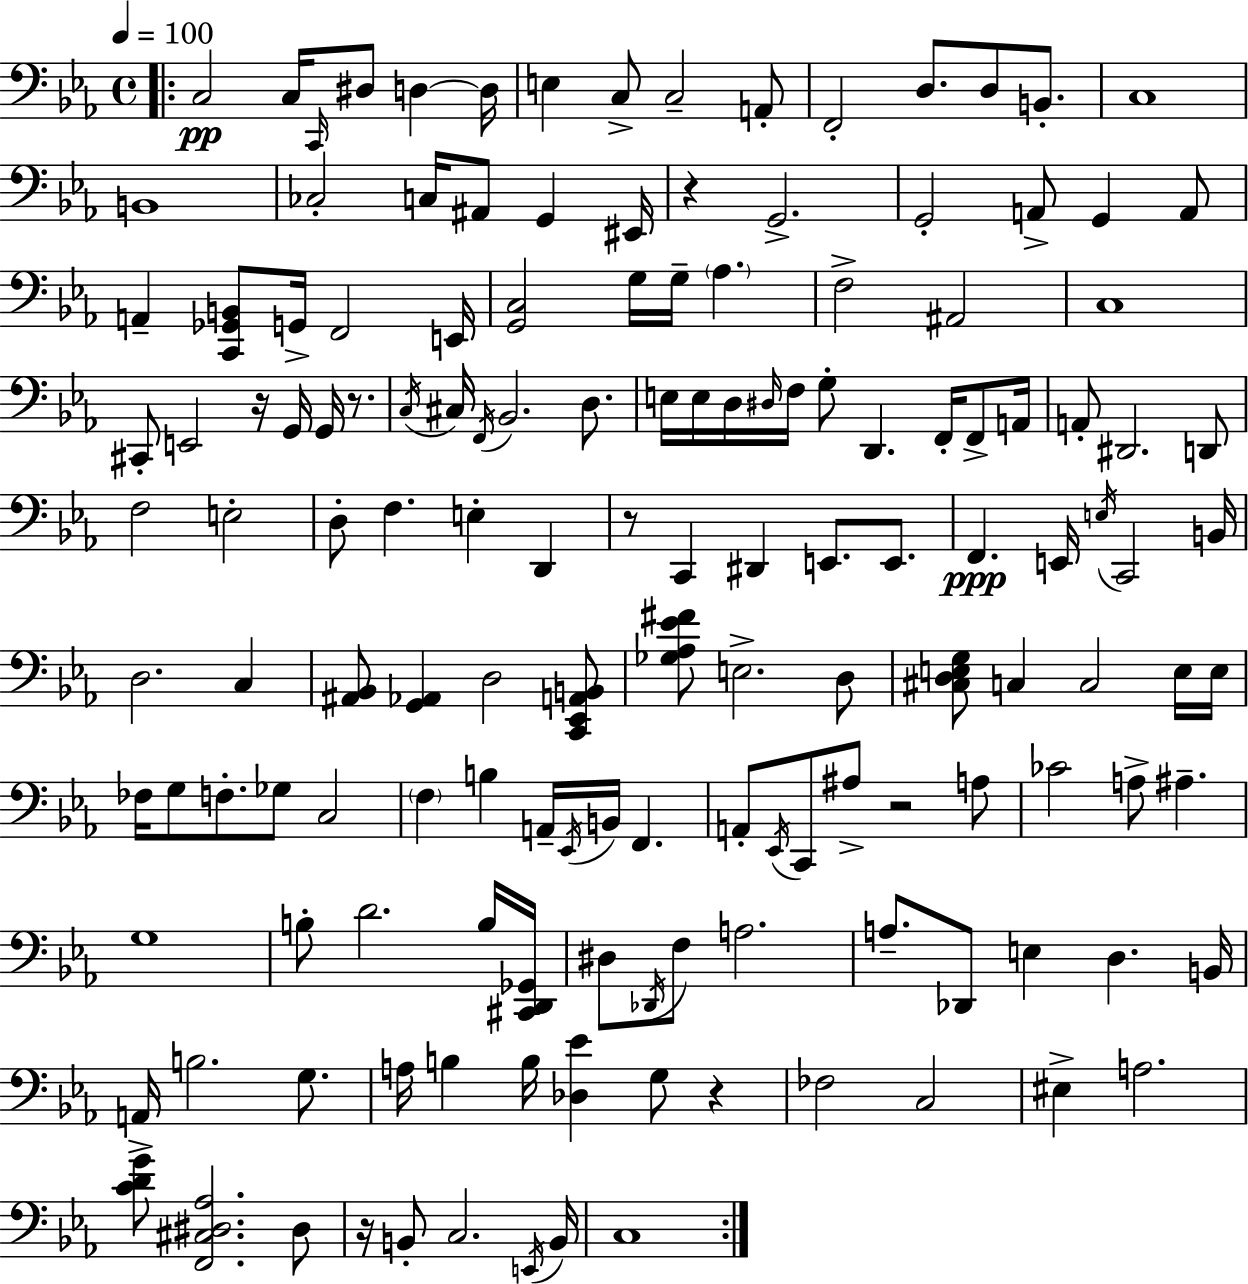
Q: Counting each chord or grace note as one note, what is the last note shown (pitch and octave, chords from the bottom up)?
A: C3